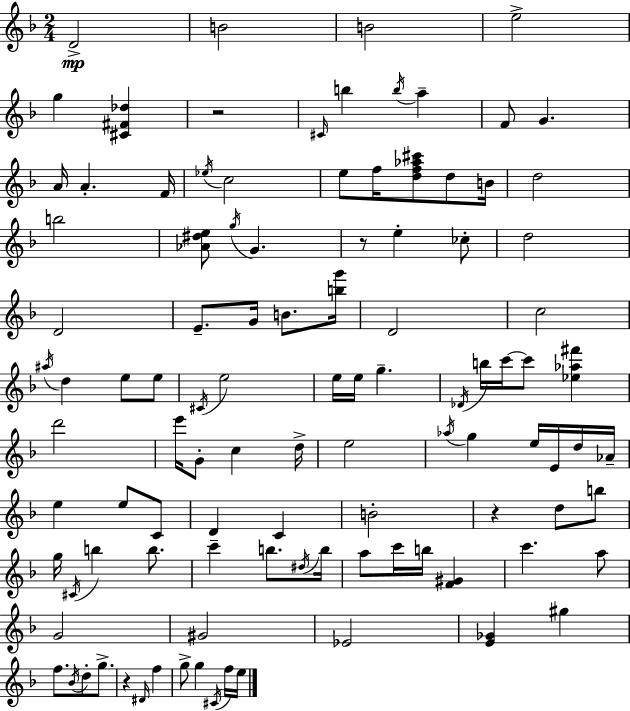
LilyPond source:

{
  \clef treble
  \numericTimeSignature
  \time 2/4
  \key f \major
  d'2->\mp | b'2 | b'2 | e''2-> | \break g''4 <cis' fis' des''>4 | r2 | \grace { cis'16 } b''4 \acciaccatura { b''16 } a''4-- | f'8 g'4. | \break a'16 a'4.-. f'16 | \acciaccatura { ees''16 } c''2 | e''8 f''16 <d'' f'' aes'' cis'''>8 d''8 b'16 | d''2 | \break b''2 | <aes' dis'' e''>8 \acciaccatura { g''16 } g'4. | r8 e''4-. ces''8-. | d''2 | \break d'2 | e'8.-- g'16 b'8. <b'' g'''>16 | d'2 | c''2 | \break \acciaccatura { ais''16 } d''4 e''8 e''8 | \acciaccatura { cis'16 } e''2 | e''16 e''16 g''4.-- | \acciaccatura { des'16 } b''16 c'''16~ c'''8 <ees'' aes'' fis'''>4 | \break d'''2 | e'''16 g'8-. c''4 d''16-> | e''2 | \acciaccatura { aes''16 } g''4 e''16 e'16 d''16 aes'16-- | \break e''4 e''8 c'8 | d'4 c'4 | b'2-. | r4 d''8 b''8 | \break g''16 \acciaccatura { cis'16 } b''4 b''8. | c'''4-- b''8. \acciaccatura { dis''16 } b''16 | a''8 c'''16 b''16 <f' gis'>4 | c'''4. a''8 | \break g'2 | gis'2 | ees'2 | <e' ges'>4 gis''4 | \break f''8. \acciaccatura { bes'16 } d''8-. g''8.-> | r4 \grace { dis'16 } f''4 | g''8-> g''4 \acciaccatura { cis'16 } f''16 e''16 | \bar "|."
}